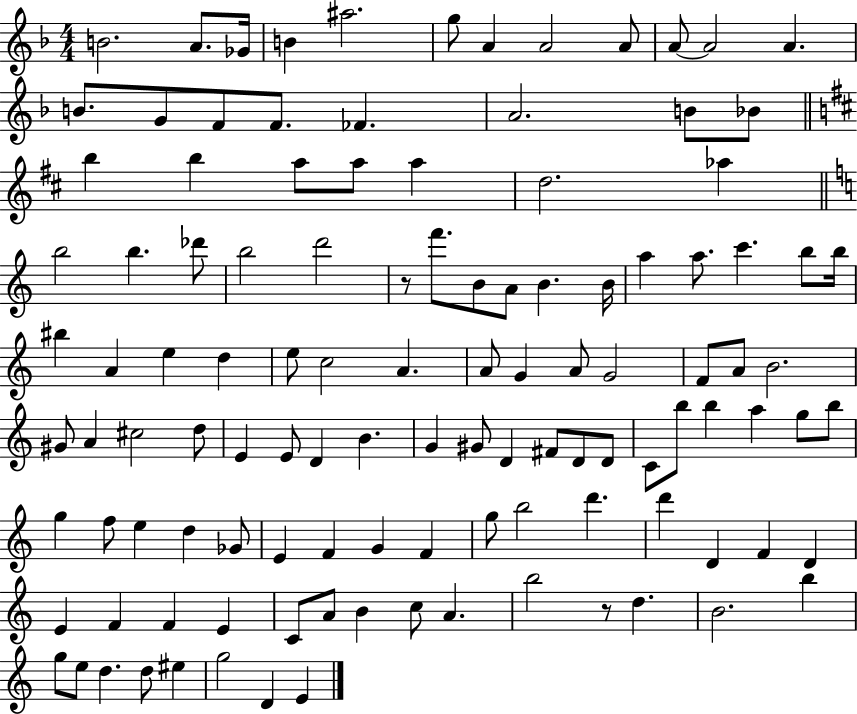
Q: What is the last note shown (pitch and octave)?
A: E4